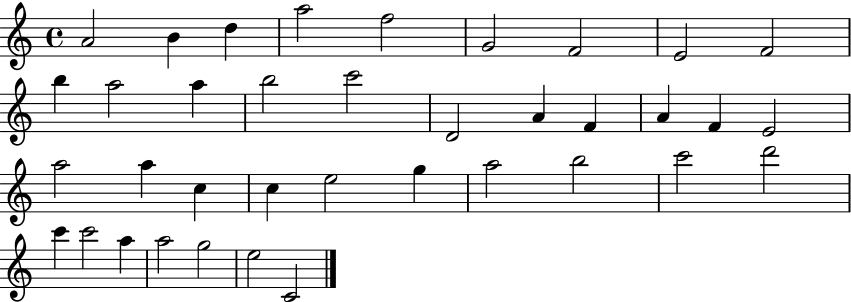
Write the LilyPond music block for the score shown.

{
  \clef treble
  \time 4/4
  \defaultTimeSignature
  \key c \major
  a'2 b'4 d''4 | a''2 f''2 | g'2 f'2 | e'2 f'2 | \break b''4 a''2 a''4 | b''2 c'''2 | d'2 a'4 f'4 | a'4 f'4 e'2 | \break a''2 a''4 c''4 | c''4 e''2 g''4 | a''2 b''2 | c'''2 d'''2 | \break c'''4 c'''2 a''4 | a''2 g''2 | e''2 c'2 | \bar "|."
}